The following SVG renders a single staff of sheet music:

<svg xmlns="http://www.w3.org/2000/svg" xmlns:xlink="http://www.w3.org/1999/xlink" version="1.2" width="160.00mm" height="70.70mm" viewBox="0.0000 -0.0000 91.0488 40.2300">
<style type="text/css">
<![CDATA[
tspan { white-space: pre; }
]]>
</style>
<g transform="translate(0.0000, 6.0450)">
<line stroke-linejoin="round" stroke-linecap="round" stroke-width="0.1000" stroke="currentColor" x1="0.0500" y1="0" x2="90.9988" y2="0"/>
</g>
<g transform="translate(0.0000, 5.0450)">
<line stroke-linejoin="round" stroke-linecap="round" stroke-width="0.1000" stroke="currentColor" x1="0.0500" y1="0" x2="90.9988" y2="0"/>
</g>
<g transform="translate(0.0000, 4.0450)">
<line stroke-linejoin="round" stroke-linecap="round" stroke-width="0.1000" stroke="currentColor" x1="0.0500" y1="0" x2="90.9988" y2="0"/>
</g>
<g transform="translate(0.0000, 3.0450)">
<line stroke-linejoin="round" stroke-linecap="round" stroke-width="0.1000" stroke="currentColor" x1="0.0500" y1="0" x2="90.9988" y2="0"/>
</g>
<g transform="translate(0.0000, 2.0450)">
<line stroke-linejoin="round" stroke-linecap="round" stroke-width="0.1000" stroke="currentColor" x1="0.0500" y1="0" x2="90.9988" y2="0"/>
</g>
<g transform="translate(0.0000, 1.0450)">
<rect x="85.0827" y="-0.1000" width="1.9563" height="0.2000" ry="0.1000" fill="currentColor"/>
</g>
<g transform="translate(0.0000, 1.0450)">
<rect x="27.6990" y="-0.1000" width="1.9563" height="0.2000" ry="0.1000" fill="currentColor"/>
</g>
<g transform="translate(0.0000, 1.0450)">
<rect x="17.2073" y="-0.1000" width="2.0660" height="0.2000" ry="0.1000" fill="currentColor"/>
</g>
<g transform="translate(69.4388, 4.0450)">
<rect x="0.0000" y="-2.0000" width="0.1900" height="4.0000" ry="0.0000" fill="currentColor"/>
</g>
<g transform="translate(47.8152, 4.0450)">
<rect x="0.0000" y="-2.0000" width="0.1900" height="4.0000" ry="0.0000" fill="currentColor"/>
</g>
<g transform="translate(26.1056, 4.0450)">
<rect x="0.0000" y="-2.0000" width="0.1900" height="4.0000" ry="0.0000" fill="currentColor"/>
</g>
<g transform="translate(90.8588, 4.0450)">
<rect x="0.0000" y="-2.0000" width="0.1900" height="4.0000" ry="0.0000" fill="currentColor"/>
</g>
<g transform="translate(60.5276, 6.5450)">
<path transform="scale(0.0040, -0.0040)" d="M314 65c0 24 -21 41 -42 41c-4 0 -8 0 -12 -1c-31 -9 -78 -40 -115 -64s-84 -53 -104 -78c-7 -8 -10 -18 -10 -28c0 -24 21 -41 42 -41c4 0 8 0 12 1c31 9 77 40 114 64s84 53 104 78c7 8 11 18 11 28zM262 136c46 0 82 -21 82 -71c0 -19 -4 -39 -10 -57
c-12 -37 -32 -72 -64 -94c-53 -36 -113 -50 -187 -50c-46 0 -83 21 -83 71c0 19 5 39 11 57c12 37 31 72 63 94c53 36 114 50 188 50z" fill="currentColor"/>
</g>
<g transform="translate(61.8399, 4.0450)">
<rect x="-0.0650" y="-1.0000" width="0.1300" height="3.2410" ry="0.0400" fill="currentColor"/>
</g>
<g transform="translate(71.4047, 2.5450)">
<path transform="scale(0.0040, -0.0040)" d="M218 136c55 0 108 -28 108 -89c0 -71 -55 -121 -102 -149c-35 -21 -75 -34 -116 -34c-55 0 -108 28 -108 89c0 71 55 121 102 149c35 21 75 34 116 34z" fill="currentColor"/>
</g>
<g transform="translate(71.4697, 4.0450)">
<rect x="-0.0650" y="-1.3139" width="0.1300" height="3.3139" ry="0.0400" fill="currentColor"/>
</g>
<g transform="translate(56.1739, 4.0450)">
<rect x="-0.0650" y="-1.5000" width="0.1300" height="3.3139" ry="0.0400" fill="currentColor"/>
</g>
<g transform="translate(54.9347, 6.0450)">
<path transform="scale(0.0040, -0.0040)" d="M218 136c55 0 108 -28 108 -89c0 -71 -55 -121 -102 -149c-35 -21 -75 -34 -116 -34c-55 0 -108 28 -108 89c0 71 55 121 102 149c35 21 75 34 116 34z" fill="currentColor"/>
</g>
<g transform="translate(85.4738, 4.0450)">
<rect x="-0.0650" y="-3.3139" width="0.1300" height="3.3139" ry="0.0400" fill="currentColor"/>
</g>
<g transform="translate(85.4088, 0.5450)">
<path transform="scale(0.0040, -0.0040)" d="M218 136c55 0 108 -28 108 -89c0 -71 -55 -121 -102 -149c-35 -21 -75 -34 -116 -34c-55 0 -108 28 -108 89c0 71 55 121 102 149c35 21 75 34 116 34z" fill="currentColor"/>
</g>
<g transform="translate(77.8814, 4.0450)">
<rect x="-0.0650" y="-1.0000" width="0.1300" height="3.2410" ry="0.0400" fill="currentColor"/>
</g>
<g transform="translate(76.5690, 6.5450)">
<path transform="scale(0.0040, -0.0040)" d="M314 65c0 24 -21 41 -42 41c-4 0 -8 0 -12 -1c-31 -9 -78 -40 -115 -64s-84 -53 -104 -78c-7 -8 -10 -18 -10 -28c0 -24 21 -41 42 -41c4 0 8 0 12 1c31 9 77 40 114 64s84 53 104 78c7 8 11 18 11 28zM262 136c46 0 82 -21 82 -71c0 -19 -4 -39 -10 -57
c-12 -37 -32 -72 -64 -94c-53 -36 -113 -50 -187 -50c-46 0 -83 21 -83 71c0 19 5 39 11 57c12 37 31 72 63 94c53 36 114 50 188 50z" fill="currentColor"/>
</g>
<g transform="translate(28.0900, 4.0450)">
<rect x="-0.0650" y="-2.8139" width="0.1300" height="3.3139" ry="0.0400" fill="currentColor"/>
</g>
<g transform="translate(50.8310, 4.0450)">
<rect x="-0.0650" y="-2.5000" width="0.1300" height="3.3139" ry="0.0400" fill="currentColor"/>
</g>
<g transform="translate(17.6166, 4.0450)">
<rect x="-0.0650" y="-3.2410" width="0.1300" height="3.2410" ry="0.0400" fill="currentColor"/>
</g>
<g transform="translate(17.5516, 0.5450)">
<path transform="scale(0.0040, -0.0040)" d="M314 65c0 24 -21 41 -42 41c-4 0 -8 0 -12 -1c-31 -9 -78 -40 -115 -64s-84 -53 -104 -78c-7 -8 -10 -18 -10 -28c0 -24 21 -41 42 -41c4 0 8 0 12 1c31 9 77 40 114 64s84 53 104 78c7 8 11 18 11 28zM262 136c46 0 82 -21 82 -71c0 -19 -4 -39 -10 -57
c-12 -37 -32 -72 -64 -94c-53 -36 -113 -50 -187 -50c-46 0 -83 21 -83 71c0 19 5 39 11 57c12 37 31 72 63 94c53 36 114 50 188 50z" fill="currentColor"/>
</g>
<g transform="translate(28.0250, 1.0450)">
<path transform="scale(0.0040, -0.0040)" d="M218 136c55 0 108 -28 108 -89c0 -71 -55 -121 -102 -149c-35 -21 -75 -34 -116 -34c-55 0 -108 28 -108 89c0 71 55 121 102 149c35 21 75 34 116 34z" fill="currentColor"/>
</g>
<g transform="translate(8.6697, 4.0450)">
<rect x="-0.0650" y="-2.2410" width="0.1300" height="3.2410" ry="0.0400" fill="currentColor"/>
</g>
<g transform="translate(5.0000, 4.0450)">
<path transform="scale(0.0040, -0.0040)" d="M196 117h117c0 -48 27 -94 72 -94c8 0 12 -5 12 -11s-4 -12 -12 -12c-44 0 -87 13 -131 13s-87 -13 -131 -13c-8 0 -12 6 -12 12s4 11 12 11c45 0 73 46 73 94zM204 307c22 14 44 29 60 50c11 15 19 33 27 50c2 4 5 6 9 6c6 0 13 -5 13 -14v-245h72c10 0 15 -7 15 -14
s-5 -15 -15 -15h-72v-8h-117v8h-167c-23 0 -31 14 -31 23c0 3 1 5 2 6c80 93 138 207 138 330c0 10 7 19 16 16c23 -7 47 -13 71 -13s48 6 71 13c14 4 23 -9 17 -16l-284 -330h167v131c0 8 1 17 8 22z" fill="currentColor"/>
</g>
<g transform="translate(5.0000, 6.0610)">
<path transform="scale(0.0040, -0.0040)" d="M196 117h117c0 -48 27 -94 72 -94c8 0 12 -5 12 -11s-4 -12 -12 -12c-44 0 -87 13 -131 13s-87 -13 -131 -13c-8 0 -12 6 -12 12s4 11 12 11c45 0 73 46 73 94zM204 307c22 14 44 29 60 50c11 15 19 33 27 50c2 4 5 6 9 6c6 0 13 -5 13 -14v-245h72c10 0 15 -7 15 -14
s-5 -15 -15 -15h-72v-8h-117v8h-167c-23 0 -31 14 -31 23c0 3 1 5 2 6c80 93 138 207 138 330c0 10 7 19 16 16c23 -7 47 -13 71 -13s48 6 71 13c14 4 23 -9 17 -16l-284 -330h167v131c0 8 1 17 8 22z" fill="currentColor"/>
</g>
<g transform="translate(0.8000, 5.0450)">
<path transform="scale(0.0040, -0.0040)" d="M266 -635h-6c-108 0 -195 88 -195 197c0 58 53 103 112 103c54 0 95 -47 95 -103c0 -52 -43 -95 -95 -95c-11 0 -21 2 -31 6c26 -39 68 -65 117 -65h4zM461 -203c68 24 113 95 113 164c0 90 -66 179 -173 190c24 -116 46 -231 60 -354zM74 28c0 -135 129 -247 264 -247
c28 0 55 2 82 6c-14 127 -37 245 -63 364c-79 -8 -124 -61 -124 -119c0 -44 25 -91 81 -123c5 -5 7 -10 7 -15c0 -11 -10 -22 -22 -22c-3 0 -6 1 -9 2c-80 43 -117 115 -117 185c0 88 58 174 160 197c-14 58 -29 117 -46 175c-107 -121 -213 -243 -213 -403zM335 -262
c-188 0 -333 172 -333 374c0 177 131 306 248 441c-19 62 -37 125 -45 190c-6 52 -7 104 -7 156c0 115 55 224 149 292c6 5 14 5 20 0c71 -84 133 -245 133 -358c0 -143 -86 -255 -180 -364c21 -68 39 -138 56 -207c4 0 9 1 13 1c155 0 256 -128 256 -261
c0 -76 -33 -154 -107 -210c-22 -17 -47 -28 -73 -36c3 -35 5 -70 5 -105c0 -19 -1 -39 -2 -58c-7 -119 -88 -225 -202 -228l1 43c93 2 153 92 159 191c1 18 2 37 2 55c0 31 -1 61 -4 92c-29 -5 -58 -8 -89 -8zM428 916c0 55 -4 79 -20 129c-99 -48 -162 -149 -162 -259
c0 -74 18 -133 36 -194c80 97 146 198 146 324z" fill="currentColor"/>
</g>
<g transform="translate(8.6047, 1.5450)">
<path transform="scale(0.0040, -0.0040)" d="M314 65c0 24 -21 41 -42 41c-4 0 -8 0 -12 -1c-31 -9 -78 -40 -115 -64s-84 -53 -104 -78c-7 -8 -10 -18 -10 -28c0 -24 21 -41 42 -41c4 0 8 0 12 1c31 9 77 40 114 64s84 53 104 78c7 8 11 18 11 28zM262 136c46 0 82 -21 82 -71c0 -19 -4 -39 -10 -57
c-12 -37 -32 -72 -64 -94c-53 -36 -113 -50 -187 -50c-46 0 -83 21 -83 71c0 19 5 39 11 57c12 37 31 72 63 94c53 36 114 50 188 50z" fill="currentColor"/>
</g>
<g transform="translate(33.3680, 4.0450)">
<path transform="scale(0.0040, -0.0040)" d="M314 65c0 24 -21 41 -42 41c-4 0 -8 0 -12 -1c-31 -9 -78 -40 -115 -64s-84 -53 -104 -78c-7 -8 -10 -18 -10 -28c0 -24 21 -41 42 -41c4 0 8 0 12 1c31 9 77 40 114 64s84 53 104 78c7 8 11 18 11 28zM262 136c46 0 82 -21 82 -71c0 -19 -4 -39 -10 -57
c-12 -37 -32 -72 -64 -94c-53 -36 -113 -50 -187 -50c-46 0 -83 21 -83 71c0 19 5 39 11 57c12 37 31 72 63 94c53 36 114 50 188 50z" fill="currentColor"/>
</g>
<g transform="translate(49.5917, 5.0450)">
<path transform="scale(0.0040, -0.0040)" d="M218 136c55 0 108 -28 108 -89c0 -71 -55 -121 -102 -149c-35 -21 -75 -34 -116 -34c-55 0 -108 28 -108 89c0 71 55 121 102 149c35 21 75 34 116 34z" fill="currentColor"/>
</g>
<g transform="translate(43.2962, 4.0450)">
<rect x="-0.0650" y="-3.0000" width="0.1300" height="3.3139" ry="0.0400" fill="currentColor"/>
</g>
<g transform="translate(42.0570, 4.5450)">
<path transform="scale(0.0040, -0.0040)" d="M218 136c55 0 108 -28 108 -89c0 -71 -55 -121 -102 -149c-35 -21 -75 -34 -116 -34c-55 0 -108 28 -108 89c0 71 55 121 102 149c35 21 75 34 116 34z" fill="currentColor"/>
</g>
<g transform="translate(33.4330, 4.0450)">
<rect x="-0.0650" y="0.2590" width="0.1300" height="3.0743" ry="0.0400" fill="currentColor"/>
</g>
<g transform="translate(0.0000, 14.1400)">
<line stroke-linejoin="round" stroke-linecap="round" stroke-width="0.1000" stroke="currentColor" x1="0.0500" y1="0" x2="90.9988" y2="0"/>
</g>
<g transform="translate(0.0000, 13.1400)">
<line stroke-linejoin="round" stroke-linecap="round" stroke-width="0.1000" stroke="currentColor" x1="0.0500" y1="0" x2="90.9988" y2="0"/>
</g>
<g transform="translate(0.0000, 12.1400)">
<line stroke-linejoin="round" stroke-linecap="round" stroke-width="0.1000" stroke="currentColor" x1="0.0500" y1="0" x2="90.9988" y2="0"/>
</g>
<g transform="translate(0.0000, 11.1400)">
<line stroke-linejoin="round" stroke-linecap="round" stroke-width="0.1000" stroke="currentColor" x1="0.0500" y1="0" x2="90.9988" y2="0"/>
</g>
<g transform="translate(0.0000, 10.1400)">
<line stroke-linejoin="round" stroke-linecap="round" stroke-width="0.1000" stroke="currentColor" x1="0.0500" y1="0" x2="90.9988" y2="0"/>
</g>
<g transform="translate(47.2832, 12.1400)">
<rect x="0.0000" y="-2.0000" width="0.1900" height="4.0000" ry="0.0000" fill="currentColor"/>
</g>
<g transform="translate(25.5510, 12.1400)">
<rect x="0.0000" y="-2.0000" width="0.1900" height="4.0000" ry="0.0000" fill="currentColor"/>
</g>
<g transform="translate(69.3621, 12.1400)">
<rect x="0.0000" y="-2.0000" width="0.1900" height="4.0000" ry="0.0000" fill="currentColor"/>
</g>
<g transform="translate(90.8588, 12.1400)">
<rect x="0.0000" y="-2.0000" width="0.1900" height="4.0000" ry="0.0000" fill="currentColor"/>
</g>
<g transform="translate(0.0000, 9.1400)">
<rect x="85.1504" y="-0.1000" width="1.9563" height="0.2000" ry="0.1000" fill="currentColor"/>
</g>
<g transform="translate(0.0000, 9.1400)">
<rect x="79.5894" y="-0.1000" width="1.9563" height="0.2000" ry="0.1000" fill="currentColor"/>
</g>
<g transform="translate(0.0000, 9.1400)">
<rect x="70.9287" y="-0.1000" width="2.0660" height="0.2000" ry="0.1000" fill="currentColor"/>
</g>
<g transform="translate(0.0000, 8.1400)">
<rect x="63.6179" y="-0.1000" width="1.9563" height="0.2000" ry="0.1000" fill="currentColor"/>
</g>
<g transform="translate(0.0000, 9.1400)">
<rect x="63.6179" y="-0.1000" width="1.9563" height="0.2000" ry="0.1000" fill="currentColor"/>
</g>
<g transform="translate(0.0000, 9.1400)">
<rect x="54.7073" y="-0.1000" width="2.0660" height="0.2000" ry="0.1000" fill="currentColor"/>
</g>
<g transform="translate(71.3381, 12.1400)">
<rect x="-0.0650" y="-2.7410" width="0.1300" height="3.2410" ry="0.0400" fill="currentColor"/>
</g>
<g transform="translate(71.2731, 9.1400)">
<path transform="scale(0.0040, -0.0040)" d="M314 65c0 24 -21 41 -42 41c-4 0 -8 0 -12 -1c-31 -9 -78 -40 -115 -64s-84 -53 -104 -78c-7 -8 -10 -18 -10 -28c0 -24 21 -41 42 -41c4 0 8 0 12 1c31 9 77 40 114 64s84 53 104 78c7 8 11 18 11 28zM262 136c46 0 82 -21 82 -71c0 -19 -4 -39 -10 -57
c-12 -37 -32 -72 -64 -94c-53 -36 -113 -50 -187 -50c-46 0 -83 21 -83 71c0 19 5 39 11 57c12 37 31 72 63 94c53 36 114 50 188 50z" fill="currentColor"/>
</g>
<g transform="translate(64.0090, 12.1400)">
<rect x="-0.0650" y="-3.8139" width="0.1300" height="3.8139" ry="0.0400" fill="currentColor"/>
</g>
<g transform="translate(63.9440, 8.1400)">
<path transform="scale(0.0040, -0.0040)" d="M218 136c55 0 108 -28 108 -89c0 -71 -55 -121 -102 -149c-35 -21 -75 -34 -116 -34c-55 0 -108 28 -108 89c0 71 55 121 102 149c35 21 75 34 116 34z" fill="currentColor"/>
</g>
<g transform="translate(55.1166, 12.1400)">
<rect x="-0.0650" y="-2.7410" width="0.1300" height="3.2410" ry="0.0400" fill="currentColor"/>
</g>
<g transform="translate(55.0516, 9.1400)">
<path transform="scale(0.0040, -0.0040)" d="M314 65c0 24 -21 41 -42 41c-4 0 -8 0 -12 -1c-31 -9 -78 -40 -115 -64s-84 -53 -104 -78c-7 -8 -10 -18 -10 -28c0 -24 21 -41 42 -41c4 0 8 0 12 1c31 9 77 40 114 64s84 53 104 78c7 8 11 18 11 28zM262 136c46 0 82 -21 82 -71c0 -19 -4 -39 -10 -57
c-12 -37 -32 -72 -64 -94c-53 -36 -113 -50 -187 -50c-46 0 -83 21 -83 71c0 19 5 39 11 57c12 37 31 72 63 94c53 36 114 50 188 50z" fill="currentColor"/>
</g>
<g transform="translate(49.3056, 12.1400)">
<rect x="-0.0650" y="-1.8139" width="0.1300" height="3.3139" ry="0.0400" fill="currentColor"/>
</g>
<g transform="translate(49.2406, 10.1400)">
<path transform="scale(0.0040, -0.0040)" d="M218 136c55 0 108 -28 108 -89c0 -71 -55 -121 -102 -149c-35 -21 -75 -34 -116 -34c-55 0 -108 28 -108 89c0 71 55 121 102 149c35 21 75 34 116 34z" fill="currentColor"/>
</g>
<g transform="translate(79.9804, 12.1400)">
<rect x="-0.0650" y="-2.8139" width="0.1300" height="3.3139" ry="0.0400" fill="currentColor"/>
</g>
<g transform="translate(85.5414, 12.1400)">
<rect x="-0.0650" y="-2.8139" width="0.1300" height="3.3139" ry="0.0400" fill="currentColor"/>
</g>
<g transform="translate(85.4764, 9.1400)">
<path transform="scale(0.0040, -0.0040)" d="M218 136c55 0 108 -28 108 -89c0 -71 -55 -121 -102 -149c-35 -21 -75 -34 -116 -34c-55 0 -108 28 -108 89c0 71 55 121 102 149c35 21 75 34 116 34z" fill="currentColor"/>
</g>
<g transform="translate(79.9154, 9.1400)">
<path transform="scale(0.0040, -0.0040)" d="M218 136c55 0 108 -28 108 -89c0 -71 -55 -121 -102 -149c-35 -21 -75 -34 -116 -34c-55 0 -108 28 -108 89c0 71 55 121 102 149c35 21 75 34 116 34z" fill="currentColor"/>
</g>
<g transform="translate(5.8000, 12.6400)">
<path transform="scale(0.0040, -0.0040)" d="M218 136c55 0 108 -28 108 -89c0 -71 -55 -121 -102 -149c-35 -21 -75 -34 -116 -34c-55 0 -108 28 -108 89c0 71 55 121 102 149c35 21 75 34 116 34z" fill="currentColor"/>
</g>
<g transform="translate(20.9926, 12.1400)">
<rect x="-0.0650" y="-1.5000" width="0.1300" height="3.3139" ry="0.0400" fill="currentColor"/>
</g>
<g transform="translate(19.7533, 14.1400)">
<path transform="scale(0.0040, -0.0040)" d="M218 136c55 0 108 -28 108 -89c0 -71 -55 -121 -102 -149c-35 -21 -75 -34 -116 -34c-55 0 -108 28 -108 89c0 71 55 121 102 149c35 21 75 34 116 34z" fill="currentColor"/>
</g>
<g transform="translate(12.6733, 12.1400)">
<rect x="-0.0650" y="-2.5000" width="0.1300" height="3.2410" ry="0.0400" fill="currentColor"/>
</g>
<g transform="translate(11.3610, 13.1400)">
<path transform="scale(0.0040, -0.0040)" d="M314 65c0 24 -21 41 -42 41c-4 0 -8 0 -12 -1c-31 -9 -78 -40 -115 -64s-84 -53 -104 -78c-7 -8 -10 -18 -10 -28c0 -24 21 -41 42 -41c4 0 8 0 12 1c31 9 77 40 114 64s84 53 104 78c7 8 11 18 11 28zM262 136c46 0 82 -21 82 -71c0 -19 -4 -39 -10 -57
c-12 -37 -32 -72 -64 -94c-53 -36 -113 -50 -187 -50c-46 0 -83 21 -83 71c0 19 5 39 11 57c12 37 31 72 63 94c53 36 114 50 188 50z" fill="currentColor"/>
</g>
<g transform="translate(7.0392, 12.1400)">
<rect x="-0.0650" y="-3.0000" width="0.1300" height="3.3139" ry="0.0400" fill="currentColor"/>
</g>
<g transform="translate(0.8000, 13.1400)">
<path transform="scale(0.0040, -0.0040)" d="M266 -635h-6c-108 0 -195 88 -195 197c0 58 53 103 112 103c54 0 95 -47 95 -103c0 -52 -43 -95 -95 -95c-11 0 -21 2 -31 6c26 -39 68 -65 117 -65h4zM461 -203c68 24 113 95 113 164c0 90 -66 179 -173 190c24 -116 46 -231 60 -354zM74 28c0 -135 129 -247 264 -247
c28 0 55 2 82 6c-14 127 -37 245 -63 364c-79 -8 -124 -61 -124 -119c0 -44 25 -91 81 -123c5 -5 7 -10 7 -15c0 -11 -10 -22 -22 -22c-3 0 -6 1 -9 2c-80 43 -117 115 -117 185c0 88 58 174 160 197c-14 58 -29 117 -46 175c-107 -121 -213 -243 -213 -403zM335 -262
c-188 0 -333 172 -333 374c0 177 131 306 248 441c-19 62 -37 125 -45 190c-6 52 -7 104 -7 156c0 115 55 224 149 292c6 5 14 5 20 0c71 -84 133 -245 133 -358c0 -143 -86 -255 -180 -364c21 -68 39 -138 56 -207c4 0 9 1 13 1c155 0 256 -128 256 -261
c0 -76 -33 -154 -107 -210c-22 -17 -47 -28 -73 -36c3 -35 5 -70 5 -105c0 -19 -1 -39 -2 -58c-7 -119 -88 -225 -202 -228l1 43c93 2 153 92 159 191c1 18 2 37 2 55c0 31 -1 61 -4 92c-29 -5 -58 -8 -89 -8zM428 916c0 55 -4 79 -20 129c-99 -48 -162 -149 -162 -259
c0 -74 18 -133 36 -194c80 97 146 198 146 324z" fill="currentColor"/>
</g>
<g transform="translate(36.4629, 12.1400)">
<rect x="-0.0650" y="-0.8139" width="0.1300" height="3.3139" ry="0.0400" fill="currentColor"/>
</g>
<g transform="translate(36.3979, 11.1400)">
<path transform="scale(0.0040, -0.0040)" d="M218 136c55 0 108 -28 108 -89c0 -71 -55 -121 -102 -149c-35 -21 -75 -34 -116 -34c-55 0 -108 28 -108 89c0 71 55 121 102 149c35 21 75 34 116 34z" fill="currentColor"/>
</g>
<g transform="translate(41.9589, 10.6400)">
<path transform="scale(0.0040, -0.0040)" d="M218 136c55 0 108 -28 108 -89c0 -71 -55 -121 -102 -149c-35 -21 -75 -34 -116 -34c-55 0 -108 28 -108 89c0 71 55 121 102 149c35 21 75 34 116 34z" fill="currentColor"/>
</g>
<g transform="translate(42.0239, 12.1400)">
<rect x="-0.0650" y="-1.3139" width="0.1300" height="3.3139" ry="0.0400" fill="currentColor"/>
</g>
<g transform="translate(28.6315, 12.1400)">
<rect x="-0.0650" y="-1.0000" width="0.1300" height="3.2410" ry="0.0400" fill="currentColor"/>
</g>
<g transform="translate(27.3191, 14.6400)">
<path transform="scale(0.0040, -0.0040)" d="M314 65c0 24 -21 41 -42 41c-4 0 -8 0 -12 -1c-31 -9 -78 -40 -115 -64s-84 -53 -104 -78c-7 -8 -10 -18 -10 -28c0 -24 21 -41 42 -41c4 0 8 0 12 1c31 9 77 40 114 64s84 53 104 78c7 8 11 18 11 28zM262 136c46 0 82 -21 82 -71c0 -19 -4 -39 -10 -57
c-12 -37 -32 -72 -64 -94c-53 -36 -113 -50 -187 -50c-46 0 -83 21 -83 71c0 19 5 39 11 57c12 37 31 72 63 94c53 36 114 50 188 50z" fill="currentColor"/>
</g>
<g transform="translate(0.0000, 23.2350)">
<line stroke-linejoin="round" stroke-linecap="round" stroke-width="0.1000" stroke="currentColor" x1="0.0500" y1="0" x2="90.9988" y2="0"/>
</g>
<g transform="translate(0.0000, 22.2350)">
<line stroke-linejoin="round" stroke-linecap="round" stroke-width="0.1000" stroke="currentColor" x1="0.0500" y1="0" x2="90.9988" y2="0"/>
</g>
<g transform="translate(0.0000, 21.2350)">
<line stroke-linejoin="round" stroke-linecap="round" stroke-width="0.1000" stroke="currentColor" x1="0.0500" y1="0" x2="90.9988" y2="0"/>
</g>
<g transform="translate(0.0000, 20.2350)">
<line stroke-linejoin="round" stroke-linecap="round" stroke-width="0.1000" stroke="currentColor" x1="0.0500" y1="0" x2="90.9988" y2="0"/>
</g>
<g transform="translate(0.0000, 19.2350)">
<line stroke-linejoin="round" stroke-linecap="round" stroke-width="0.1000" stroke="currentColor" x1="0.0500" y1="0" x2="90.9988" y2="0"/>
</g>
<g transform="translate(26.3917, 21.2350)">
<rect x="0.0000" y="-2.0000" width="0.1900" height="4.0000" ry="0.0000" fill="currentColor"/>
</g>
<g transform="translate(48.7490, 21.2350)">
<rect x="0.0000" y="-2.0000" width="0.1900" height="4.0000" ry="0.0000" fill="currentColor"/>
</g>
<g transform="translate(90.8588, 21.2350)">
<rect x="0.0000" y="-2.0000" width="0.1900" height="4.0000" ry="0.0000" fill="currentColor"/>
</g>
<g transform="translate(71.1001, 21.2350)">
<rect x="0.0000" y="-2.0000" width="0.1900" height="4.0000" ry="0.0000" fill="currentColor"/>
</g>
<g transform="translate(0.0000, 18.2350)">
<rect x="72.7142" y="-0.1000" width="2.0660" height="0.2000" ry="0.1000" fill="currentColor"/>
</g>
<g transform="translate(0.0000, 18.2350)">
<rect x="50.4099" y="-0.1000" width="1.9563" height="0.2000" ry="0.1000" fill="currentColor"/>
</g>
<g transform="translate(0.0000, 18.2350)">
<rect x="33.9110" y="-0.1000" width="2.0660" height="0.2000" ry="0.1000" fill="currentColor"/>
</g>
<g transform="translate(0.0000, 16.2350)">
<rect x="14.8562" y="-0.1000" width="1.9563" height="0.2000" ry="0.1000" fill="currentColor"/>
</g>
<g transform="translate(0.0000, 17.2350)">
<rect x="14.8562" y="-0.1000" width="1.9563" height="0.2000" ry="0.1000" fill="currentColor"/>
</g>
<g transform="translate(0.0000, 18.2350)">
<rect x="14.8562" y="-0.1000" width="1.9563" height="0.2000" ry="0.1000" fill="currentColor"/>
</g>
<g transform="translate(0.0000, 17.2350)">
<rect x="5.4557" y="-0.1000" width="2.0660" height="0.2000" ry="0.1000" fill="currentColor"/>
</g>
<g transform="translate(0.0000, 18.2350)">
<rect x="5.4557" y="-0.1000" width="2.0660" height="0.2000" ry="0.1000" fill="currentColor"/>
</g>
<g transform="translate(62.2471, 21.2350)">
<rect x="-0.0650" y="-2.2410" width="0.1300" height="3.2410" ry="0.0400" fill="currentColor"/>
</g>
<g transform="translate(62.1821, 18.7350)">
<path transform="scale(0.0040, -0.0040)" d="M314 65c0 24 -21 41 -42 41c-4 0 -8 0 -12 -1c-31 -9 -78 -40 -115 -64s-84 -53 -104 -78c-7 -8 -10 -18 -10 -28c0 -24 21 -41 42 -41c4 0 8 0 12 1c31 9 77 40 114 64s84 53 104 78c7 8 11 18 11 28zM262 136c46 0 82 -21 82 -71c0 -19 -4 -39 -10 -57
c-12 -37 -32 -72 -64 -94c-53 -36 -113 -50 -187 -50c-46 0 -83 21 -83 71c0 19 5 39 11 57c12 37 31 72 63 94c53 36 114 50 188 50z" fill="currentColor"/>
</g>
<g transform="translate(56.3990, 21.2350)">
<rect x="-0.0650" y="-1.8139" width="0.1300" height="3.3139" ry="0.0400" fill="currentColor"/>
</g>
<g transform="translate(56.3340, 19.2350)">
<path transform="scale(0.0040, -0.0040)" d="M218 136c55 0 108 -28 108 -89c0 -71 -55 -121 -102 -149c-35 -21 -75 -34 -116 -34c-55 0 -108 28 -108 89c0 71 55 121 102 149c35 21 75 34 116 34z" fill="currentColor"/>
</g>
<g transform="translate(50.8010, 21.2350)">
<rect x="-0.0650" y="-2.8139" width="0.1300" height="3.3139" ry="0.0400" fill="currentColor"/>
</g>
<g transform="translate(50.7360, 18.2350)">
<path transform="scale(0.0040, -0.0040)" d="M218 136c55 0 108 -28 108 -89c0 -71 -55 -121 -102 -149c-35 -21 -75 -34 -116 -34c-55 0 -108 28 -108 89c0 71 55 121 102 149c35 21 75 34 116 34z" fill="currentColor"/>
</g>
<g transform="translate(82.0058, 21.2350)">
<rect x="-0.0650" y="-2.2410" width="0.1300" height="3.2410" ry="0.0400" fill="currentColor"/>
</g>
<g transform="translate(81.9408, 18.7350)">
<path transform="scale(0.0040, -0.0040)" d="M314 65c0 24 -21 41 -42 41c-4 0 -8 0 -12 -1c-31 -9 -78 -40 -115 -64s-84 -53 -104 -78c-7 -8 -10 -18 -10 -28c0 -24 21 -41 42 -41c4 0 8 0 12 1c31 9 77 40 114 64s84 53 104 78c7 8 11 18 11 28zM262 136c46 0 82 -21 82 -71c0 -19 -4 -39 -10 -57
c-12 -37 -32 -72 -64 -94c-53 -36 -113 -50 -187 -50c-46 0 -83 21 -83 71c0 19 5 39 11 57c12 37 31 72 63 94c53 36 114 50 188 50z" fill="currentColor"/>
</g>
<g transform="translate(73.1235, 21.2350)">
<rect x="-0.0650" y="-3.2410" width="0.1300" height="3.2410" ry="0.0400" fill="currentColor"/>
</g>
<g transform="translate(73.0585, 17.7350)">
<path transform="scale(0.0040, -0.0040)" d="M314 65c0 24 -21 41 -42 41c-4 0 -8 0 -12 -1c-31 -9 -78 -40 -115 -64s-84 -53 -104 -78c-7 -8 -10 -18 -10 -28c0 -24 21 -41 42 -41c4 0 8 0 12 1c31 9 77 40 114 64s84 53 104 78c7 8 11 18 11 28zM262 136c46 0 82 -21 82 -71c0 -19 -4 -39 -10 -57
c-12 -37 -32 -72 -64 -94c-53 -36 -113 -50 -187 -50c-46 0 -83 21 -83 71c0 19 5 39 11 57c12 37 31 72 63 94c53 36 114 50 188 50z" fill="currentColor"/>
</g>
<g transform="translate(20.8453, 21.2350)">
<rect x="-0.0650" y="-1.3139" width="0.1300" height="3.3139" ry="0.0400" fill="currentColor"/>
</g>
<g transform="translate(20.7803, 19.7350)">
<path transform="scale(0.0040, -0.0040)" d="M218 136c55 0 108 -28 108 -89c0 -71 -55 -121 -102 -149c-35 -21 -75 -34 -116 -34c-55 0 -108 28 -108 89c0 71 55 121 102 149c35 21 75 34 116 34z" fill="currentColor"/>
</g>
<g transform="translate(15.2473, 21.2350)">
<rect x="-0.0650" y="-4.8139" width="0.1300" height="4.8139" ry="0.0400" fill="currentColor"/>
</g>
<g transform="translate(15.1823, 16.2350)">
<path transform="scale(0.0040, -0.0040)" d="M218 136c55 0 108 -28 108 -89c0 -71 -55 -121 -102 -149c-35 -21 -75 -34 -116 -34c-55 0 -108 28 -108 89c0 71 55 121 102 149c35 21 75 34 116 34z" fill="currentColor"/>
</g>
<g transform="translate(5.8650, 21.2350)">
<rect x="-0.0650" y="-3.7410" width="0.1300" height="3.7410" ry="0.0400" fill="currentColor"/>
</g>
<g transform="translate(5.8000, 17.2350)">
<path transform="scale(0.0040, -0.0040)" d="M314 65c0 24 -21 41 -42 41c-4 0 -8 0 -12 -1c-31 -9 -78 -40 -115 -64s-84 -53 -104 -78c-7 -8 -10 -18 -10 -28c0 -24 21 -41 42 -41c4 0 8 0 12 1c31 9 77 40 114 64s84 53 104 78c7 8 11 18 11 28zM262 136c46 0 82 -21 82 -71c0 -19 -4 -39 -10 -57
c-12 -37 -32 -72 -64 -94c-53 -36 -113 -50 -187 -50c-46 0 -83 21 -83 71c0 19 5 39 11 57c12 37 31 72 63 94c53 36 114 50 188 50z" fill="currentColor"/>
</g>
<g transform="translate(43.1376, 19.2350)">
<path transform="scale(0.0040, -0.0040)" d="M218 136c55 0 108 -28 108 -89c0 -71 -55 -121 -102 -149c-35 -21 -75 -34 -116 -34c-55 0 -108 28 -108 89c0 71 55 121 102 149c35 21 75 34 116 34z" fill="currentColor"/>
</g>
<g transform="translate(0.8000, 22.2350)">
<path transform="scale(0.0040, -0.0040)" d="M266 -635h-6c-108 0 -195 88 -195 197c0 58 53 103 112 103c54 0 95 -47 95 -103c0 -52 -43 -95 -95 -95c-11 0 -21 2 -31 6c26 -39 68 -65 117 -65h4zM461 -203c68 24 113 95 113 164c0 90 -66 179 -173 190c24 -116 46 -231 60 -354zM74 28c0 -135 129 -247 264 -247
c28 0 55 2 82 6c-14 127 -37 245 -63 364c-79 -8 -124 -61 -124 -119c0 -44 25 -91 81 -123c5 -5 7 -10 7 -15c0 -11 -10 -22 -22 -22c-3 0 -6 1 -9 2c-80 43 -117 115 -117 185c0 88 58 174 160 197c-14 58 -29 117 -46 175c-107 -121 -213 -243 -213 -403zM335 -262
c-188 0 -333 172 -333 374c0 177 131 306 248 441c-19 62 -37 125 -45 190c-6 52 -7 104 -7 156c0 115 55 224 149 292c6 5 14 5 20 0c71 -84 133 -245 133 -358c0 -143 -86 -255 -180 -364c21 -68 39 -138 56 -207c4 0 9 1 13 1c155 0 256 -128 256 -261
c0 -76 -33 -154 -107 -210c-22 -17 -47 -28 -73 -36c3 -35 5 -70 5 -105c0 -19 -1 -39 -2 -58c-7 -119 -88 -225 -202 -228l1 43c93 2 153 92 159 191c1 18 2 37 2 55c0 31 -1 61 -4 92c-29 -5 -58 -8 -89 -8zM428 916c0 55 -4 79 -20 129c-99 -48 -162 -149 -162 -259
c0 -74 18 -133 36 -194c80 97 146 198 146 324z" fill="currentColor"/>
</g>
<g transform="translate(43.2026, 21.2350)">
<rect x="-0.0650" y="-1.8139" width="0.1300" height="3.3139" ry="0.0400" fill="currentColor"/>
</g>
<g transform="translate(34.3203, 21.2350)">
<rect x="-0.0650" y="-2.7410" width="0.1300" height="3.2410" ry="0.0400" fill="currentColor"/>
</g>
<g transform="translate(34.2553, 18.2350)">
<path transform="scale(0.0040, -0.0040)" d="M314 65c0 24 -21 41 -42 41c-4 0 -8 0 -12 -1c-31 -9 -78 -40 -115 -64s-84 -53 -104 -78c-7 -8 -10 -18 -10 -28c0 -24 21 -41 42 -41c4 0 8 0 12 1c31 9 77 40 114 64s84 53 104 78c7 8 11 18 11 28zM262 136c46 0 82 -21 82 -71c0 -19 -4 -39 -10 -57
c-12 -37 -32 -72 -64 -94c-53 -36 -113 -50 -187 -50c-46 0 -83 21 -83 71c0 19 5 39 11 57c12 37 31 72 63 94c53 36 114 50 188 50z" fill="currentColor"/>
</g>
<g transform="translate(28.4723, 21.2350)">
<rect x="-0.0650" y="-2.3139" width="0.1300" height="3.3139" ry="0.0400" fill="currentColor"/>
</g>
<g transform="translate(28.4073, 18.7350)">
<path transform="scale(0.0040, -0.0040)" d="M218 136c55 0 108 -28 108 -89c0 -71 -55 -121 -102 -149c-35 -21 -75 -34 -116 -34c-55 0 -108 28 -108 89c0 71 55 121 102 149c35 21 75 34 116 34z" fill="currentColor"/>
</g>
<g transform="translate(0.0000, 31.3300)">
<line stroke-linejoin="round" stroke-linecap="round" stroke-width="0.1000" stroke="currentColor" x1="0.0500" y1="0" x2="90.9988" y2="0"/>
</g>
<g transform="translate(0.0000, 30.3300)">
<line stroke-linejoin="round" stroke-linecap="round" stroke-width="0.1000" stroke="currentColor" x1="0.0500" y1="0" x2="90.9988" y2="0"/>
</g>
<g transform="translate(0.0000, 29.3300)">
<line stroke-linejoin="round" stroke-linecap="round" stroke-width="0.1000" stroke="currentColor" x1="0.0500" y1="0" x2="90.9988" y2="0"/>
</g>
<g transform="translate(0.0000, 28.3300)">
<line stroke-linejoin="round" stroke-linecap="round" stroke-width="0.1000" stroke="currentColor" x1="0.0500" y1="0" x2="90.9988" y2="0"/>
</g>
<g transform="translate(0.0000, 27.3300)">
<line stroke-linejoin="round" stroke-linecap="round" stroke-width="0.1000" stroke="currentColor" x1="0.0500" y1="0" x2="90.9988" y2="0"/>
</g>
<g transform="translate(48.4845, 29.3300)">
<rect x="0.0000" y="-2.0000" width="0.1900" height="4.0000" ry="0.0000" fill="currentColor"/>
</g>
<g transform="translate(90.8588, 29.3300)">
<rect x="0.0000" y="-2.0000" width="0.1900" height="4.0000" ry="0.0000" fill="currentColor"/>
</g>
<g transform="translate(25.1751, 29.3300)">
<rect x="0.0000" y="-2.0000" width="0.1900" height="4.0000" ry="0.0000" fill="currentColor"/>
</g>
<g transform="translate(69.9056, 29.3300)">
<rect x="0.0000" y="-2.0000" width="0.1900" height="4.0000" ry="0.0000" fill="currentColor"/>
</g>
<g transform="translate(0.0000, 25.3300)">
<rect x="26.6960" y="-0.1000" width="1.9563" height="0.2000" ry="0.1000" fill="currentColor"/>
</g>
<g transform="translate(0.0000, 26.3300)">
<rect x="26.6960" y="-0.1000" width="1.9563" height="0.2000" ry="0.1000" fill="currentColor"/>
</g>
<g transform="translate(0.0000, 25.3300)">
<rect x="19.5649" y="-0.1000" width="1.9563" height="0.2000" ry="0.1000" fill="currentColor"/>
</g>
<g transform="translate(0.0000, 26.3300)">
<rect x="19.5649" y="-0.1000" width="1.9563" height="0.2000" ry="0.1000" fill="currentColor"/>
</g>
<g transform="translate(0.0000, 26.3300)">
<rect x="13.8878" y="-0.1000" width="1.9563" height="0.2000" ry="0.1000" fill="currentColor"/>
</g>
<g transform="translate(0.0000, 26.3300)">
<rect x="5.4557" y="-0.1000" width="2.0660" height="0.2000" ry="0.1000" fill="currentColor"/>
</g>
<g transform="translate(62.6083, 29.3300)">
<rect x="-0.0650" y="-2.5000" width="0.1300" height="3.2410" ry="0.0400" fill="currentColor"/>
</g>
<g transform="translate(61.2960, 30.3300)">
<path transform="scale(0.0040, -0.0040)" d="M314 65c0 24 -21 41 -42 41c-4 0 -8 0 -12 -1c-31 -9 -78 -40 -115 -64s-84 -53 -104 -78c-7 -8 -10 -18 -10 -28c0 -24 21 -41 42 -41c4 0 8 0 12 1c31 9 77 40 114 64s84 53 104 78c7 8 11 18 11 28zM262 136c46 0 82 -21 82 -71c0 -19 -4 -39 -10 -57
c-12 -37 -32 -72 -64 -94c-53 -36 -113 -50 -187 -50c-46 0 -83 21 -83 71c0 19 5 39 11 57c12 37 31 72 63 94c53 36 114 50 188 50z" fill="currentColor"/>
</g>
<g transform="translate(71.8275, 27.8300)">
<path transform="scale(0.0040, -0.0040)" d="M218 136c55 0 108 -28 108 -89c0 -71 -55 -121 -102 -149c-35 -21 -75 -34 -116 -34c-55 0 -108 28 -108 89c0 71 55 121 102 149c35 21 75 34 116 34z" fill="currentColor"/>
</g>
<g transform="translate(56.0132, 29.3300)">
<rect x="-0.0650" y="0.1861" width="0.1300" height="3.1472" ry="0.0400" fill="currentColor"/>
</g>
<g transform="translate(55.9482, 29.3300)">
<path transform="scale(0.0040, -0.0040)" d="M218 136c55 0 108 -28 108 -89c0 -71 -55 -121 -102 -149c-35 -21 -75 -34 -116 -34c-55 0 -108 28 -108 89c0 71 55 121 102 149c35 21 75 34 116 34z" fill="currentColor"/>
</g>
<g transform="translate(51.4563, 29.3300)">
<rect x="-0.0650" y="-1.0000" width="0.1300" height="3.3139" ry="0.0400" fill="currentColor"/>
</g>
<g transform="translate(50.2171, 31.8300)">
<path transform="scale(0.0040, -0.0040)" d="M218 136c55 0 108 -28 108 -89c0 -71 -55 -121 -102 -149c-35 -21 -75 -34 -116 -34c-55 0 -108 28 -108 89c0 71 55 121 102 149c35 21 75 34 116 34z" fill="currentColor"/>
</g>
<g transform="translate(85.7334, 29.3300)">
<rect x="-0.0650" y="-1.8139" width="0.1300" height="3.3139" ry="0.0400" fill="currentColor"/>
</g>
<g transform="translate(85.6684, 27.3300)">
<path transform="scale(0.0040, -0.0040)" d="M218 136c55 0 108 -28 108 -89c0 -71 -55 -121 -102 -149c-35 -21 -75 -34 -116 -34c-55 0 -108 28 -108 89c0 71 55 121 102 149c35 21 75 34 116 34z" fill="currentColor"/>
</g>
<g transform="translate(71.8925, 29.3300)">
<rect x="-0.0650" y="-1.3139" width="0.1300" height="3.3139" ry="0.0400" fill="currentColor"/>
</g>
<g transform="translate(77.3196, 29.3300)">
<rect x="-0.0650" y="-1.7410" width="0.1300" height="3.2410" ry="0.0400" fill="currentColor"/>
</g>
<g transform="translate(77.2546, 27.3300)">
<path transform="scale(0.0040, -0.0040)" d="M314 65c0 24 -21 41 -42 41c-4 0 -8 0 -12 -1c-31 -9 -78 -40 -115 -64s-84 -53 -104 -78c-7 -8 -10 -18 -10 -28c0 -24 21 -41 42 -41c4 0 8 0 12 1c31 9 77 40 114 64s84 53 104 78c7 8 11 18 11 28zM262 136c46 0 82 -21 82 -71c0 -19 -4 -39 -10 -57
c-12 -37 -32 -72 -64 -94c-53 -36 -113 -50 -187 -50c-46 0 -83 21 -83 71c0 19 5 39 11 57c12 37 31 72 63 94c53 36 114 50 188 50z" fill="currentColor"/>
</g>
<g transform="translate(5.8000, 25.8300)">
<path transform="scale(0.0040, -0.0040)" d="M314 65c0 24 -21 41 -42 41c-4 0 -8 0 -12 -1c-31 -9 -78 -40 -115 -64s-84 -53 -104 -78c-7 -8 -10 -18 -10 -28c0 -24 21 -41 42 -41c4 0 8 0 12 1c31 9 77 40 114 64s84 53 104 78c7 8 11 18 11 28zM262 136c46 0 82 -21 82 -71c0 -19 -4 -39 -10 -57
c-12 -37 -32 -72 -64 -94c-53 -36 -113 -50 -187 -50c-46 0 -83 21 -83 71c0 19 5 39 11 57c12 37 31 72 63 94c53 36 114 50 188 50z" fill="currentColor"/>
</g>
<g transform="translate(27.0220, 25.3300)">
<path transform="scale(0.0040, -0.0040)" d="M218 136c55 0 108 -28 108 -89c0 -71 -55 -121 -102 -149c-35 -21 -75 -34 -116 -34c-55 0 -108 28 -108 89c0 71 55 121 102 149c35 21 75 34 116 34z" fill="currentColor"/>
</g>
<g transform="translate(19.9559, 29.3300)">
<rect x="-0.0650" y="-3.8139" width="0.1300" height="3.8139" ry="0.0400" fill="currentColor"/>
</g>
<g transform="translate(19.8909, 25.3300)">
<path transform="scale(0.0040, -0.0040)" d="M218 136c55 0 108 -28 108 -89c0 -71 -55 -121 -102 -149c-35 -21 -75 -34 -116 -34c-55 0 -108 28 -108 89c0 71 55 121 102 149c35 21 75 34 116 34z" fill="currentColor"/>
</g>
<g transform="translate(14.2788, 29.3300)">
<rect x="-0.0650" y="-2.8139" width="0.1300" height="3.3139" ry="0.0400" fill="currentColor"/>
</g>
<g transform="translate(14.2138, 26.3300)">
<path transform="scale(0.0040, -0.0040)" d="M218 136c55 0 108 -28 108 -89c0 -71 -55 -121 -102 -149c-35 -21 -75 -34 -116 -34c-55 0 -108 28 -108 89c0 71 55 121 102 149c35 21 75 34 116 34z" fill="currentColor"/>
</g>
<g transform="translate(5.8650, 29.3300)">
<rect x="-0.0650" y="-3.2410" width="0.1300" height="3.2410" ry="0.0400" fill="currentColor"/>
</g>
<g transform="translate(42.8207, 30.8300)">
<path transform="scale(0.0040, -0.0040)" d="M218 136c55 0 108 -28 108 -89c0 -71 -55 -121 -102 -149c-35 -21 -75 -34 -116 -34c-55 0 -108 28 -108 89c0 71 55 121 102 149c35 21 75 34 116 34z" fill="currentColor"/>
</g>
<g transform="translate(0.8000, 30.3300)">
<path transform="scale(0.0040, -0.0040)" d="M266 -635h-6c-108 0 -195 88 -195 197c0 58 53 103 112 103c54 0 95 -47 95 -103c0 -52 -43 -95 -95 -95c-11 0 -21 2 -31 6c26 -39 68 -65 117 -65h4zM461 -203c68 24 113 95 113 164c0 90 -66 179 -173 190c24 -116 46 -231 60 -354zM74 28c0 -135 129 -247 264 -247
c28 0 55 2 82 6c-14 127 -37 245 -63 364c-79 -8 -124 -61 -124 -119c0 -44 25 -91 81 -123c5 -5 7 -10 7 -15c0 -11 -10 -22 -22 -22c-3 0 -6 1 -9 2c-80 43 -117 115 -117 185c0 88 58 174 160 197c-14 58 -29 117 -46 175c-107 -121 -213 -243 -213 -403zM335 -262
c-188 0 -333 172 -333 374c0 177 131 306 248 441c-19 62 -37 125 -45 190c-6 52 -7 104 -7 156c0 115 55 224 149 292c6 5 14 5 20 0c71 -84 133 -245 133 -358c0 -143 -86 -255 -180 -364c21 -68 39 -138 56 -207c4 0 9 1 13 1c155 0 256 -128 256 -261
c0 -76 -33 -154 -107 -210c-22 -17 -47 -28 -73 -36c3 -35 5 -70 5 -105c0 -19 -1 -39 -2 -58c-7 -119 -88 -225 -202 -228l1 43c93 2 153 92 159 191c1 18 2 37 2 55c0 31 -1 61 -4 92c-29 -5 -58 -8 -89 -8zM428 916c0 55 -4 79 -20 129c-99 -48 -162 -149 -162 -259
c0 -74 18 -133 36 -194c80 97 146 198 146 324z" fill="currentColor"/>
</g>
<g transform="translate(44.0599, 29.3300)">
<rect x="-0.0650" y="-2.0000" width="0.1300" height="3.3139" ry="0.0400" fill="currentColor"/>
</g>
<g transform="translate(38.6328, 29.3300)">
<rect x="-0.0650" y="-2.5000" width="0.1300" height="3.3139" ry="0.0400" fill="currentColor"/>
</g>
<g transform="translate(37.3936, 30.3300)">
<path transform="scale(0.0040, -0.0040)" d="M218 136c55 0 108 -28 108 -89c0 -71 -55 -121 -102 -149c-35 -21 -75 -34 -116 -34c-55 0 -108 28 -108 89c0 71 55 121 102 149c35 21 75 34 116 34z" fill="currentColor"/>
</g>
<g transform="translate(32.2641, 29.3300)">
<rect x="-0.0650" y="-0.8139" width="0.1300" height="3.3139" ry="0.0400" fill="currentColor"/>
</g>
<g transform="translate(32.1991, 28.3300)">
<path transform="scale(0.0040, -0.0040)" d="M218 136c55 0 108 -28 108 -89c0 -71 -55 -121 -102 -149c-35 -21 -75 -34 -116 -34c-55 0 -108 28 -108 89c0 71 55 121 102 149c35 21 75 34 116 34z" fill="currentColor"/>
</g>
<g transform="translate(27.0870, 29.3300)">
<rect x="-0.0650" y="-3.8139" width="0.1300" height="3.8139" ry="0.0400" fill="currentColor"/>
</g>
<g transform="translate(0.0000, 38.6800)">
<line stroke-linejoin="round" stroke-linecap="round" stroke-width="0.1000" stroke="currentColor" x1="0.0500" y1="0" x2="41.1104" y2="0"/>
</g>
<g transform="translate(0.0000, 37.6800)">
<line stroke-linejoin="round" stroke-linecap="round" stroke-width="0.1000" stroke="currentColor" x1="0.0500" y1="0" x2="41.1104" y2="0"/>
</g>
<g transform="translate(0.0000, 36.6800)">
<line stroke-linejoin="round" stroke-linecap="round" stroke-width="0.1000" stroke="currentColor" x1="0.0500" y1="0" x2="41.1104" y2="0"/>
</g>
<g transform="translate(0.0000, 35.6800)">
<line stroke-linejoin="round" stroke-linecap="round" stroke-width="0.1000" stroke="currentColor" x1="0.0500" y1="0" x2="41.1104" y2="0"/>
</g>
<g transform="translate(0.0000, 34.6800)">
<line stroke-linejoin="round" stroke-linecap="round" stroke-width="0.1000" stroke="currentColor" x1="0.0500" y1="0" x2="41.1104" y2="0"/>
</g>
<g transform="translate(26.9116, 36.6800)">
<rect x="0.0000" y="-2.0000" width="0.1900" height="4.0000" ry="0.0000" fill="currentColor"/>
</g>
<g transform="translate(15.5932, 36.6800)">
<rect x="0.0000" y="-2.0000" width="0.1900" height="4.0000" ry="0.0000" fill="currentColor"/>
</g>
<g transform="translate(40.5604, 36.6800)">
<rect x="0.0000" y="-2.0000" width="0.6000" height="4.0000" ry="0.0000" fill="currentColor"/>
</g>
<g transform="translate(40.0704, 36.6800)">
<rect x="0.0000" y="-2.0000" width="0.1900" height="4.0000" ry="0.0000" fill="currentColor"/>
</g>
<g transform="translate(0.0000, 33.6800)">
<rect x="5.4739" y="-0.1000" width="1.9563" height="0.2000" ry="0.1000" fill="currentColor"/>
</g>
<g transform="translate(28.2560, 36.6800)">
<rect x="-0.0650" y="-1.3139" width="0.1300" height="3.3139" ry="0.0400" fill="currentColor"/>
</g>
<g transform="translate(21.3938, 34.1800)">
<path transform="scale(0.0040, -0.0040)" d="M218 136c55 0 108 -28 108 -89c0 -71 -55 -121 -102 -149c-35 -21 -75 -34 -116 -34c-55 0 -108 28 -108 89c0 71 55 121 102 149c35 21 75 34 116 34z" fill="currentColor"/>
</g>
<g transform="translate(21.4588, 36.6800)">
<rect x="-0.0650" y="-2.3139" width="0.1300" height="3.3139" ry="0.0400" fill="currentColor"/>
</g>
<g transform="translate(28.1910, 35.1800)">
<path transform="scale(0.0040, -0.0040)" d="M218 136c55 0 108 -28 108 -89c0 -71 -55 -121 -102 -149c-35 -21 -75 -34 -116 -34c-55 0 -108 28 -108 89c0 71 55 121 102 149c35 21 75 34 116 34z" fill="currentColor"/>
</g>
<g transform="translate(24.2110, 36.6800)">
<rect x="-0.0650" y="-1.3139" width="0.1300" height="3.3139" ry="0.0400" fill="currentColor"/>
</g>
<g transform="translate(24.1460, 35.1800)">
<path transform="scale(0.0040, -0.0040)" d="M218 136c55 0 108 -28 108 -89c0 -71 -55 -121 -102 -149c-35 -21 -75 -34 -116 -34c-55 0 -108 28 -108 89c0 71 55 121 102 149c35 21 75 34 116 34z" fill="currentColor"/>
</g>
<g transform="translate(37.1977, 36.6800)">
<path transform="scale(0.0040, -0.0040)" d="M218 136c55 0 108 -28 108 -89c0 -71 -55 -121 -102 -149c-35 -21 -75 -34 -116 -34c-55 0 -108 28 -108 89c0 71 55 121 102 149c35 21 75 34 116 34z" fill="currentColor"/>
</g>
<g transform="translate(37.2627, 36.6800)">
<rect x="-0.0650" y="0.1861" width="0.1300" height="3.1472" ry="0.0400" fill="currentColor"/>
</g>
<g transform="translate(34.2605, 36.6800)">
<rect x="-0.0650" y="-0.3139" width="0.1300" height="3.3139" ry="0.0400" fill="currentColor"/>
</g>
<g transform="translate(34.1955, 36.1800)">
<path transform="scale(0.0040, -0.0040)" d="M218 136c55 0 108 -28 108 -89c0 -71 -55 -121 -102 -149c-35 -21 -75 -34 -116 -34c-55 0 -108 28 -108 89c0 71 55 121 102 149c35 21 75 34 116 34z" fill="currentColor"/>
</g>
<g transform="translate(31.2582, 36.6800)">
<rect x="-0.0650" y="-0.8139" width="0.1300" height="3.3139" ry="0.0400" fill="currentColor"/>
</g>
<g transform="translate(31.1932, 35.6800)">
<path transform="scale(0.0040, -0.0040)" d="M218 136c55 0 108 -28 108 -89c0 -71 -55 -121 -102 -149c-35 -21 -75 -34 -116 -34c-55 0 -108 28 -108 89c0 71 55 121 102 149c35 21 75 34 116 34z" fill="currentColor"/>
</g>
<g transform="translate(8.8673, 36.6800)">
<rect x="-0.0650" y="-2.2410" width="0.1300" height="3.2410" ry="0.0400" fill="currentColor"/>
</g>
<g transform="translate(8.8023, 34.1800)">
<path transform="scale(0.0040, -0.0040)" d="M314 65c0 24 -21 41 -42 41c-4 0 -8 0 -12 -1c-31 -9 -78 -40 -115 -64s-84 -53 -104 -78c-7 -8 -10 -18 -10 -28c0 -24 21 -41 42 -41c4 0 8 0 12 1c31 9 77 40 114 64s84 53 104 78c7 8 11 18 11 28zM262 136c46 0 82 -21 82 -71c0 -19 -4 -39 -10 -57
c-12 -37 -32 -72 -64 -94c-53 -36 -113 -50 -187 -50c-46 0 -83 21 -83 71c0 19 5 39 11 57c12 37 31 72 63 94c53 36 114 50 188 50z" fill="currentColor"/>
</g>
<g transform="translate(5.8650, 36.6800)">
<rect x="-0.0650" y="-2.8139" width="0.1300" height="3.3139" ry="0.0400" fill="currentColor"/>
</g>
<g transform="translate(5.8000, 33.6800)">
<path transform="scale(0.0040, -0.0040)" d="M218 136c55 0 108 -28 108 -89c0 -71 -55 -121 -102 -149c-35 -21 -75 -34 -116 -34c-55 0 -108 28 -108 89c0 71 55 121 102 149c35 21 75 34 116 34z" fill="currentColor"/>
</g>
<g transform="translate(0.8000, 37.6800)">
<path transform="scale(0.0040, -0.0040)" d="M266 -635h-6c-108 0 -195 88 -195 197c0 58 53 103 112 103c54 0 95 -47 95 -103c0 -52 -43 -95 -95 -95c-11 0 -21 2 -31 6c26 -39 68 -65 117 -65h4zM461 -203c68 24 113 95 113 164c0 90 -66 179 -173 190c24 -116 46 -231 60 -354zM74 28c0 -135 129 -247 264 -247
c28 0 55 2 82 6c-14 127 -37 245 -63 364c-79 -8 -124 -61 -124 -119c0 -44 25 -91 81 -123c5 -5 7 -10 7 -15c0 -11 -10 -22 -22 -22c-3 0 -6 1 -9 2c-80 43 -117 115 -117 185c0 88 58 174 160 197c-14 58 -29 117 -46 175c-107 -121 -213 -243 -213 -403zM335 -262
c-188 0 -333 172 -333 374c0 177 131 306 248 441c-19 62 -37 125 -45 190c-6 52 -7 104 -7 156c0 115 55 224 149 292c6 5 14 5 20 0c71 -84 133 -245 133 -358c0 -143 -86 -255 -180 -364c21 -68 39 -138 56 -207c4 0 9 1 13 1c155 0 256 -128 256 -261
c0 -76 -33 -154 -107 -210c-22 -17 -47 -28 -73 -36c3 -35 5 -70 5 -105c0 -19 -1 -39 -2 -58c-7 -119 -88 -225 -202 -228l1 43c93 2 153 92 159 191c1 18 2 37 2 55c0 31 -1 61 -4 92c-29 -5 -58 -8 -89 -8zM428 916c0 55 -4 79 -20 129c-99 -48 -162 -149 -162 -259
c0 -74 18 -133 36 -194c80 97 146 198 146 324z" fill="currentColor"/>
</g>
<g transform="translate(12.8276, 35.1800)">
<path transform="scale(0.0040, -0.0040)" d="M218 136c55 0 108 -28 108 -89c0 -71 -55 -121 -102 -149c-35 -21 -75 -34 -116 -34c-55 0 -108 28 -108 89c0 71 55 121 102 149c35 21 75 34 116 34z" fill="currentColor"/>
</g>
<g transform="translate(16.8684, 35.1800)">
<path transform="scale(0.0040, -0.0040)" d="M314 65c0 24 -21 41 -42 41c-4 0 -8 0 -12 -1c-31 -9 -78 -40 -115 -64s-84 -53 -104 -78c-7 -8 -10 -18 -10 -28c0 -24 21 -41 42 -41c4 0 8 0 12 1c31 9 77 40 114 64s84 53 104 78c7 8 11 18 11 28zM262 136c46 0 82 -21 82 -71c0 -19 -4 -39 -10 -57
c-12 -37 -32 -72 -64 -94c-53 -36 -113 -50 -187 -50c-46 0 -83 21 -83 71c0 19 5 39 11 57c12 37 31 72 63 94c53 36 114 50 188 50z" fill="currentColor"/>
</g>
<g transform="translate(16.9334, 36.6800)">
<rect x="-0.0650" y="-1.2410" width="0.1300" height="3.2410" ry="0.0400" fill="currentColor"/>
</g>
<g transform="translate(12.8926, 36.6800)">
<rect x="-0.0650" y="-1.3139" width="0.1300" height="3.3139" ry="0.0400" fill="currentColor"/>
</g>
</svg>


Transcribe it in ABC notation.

X:1
T:
M:4/4
L:1/8
K:C
g4 b4 | a2 B4 A2 | G2 E2 D4 | e2 D4 b2 |
A2 G4 E2 | D4 d2 e2 | f2 a4 c'2 | a4 a2 a2 |
c'4 e'2 e2 | g2 a4 f2 | a2 f2 g4 | b4 g4 |
b4 a2 c'2 | c'2 d2 G2 F2 | D2 B2 G4 | e2 f4 f2 |
a2 g4 e2 | e4 g2 e2 | e2 d2 c2 B2 |]